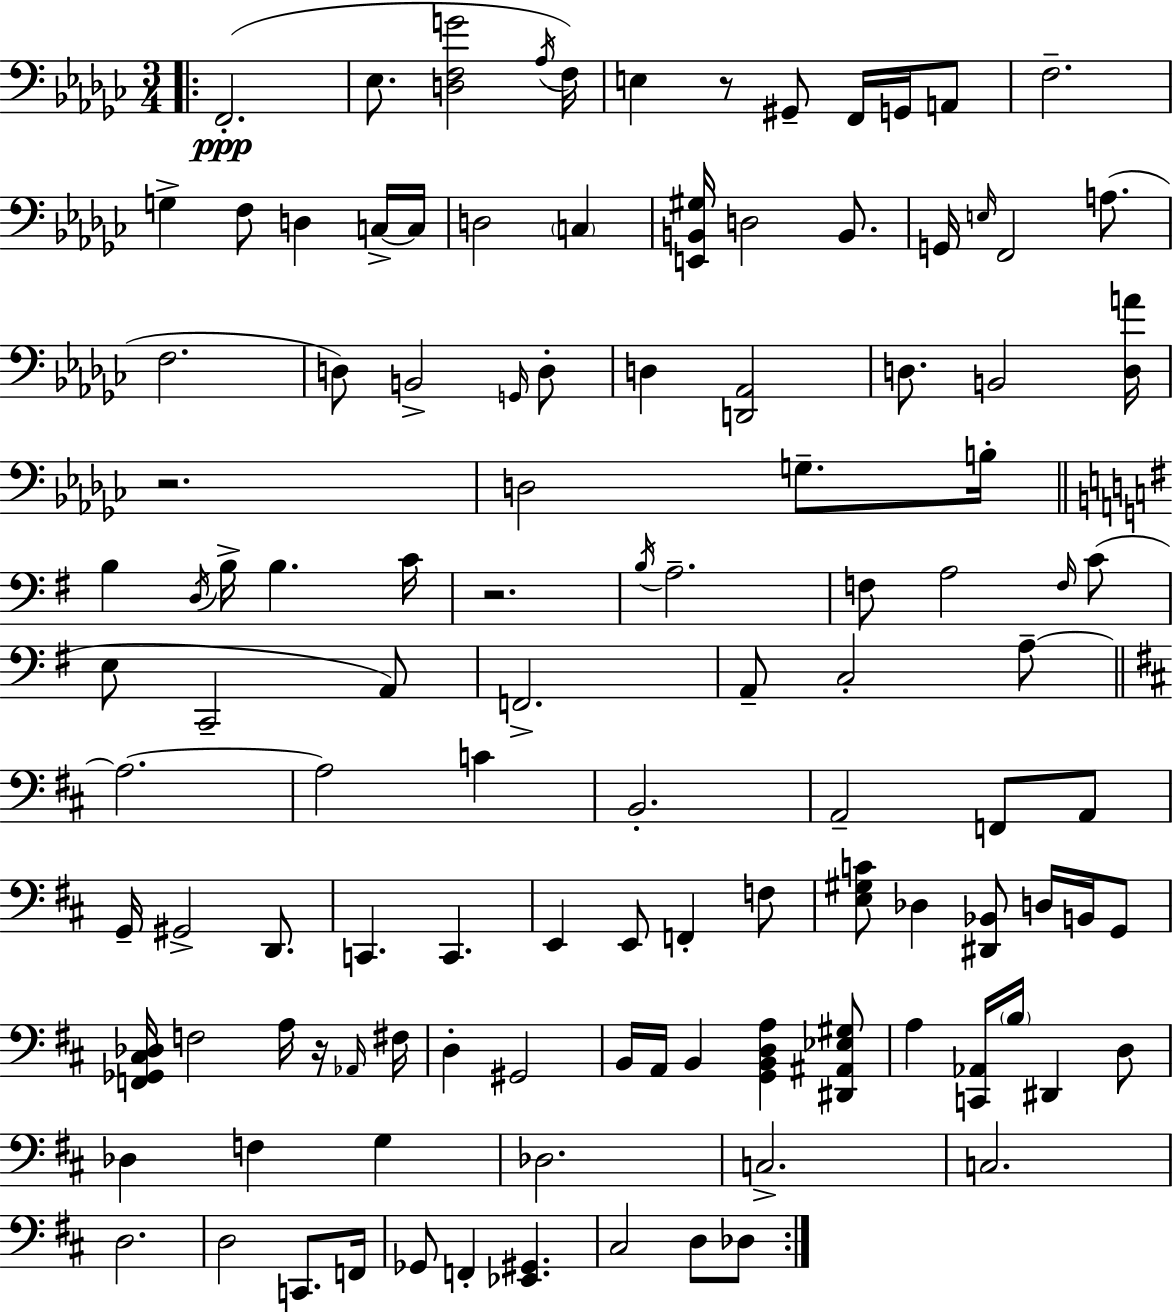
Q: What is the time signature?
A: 3/4